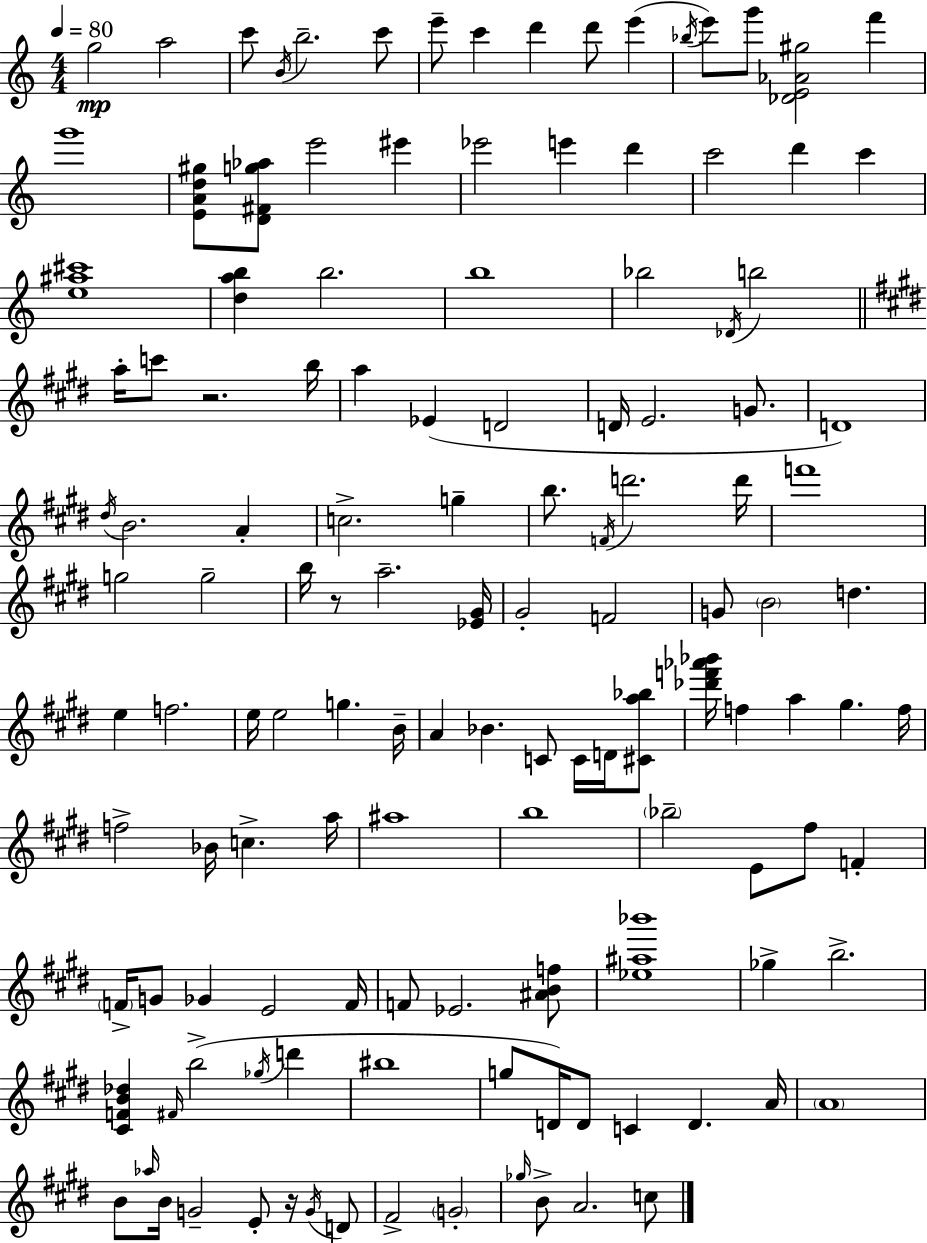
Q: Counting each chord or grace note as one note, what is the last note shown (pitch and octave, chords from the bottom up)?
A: C5